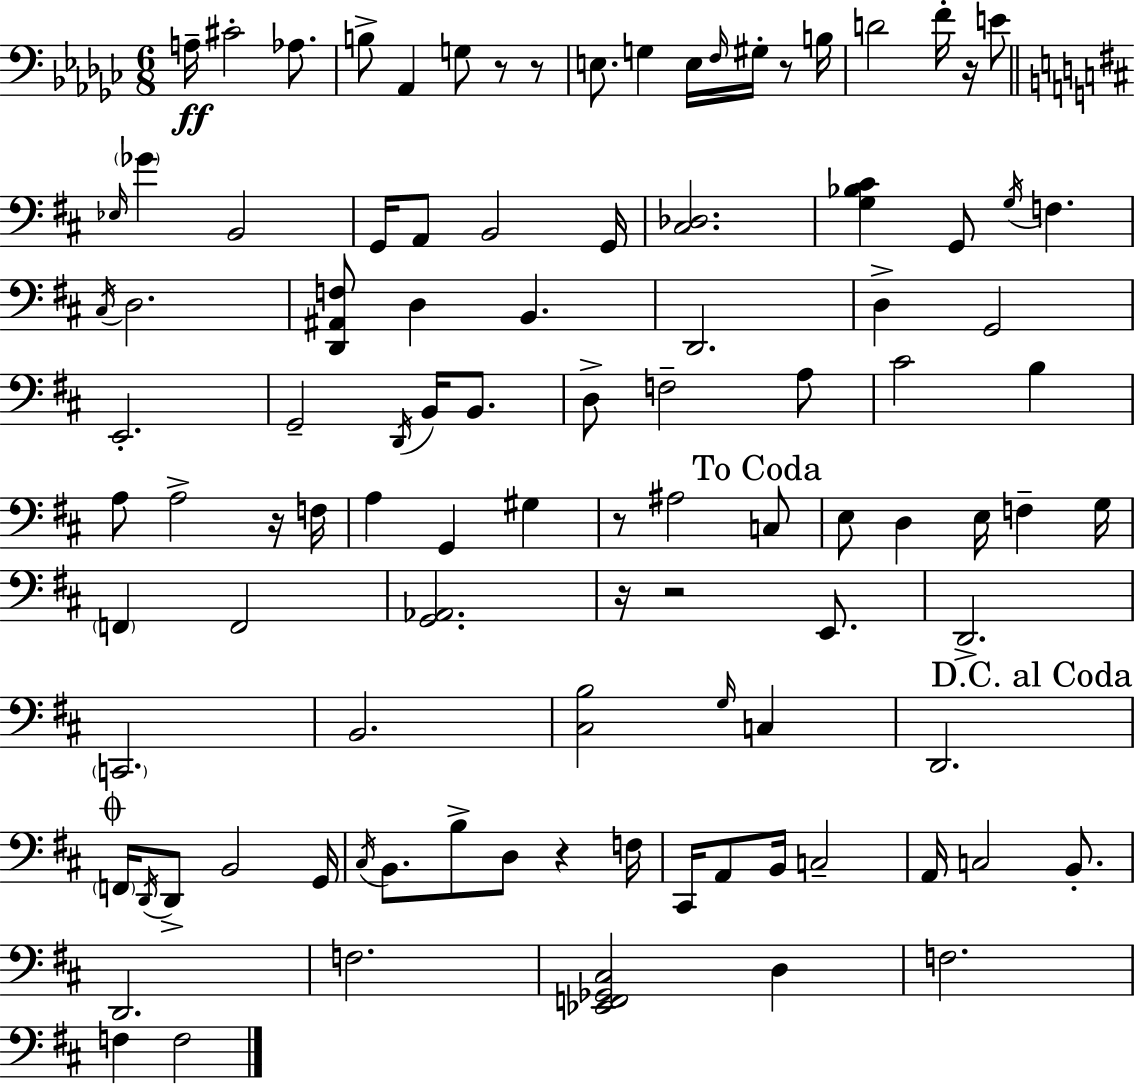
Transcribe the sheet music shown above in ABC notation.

X:1
T:
M:6/8
L:1/8
K:Ebm clef=bass
!ff!!tenuto!=A,/2 .^C4 _A,3/2 | !accent!=B, A,,2 =G, z z | =E,3/2 =G,2 =E,/2 {F,/2} .^G,/2 z =B,/2 | =D4 .F/2 z/2 =E ||
K:D clef=bass
{_E,/2} _G2 B,,4 | G,,/2 A,, B,,4 G,,/2 | [C,_D,]6 | [G,_B,C]2 G,, {/G,/2} =F,3 |
{/C,/2} D,6 | [D,,^A,,=F,] D,2 B,,3 | D,,6 | !accent!D,2 G,,4 |
.E,,6 | !tenuto!G,,4 {/D,,/2} B,,/2 B,,3/2 | !accent!D, !tenuto!=F,4 A, | C4 B,2 |
A, !accent!A,4 z/2 =F,/2 | A,2 G,,2 ^G,2 | z ^A,4 =C, "^To Coda"| E, D,2 E,/2 !tenuto!=F,2 G,/2 |
=F,,2 =F,,4 | [G,,_A,,]6 | z/2 z4 E,,3/2 | !accent!D,,6 |
=C,,6 | B,,6 | [C,B,]4 {G,/2} =C,2 | D,,6 "^D.C. al Coda"|
!coda!=F,,/2 {/D,,/2} !accent!D,, B,,4 G,,/2 | {/C,/2} B,,3/2 !accent!B, D, z2 =F,/2 | C,,/2 A,, B,,/2 !tenuto!=C,4 | A,,/2 =C,4 .B,,3/2 |
D,,6 | =F,6 | [_E,,=F,,_G,,C,]4 D,2 | =F,6 |
=F,2 =F,4 |]